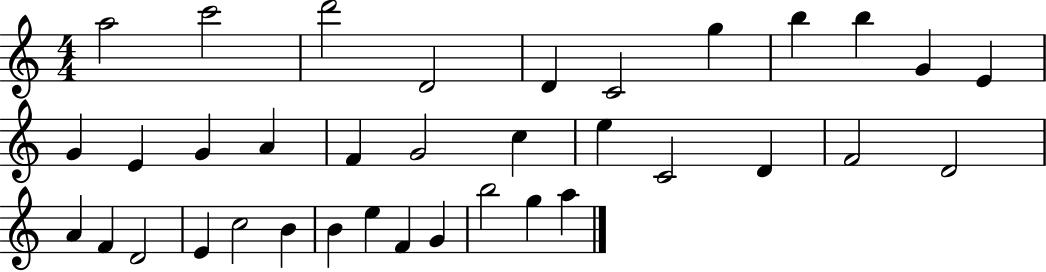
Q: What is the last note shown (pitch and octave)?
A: A5